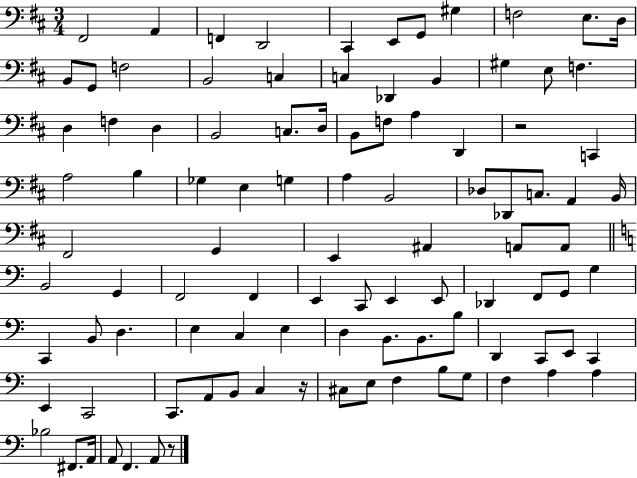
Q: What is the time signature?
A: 3/4